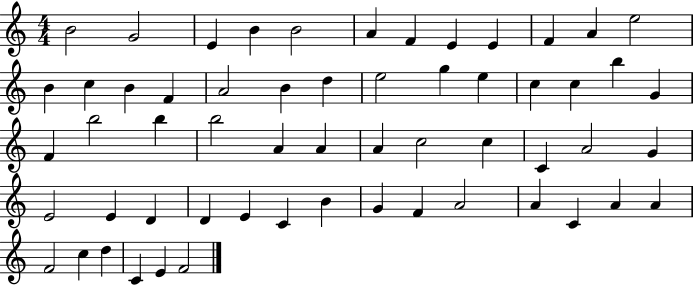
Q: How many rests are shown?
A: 0